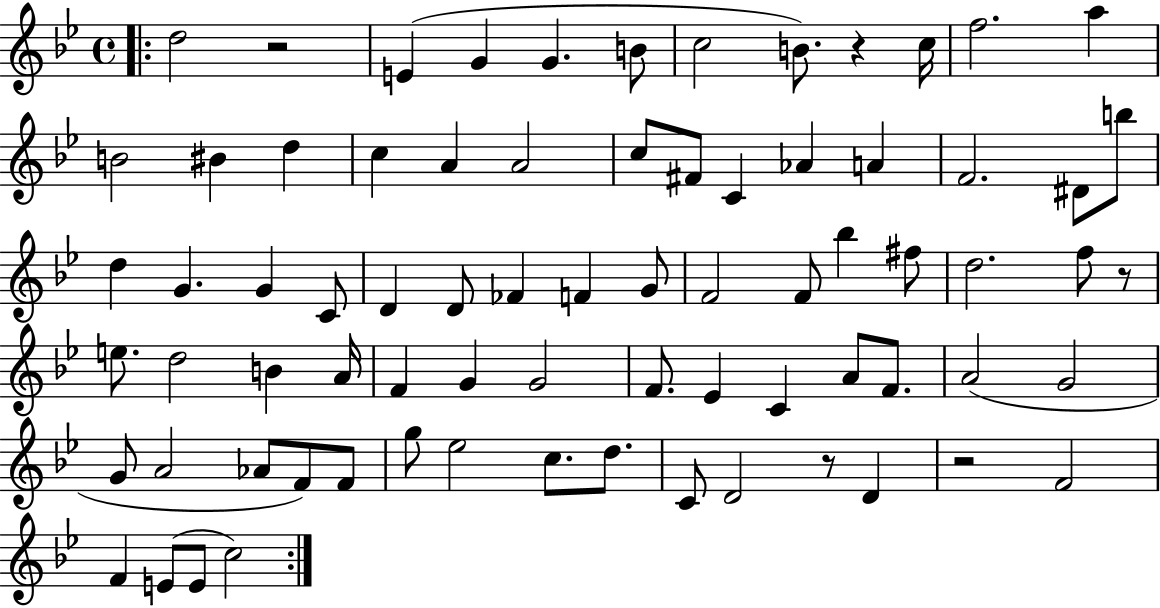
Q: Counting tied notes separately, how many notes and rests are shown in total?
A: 75